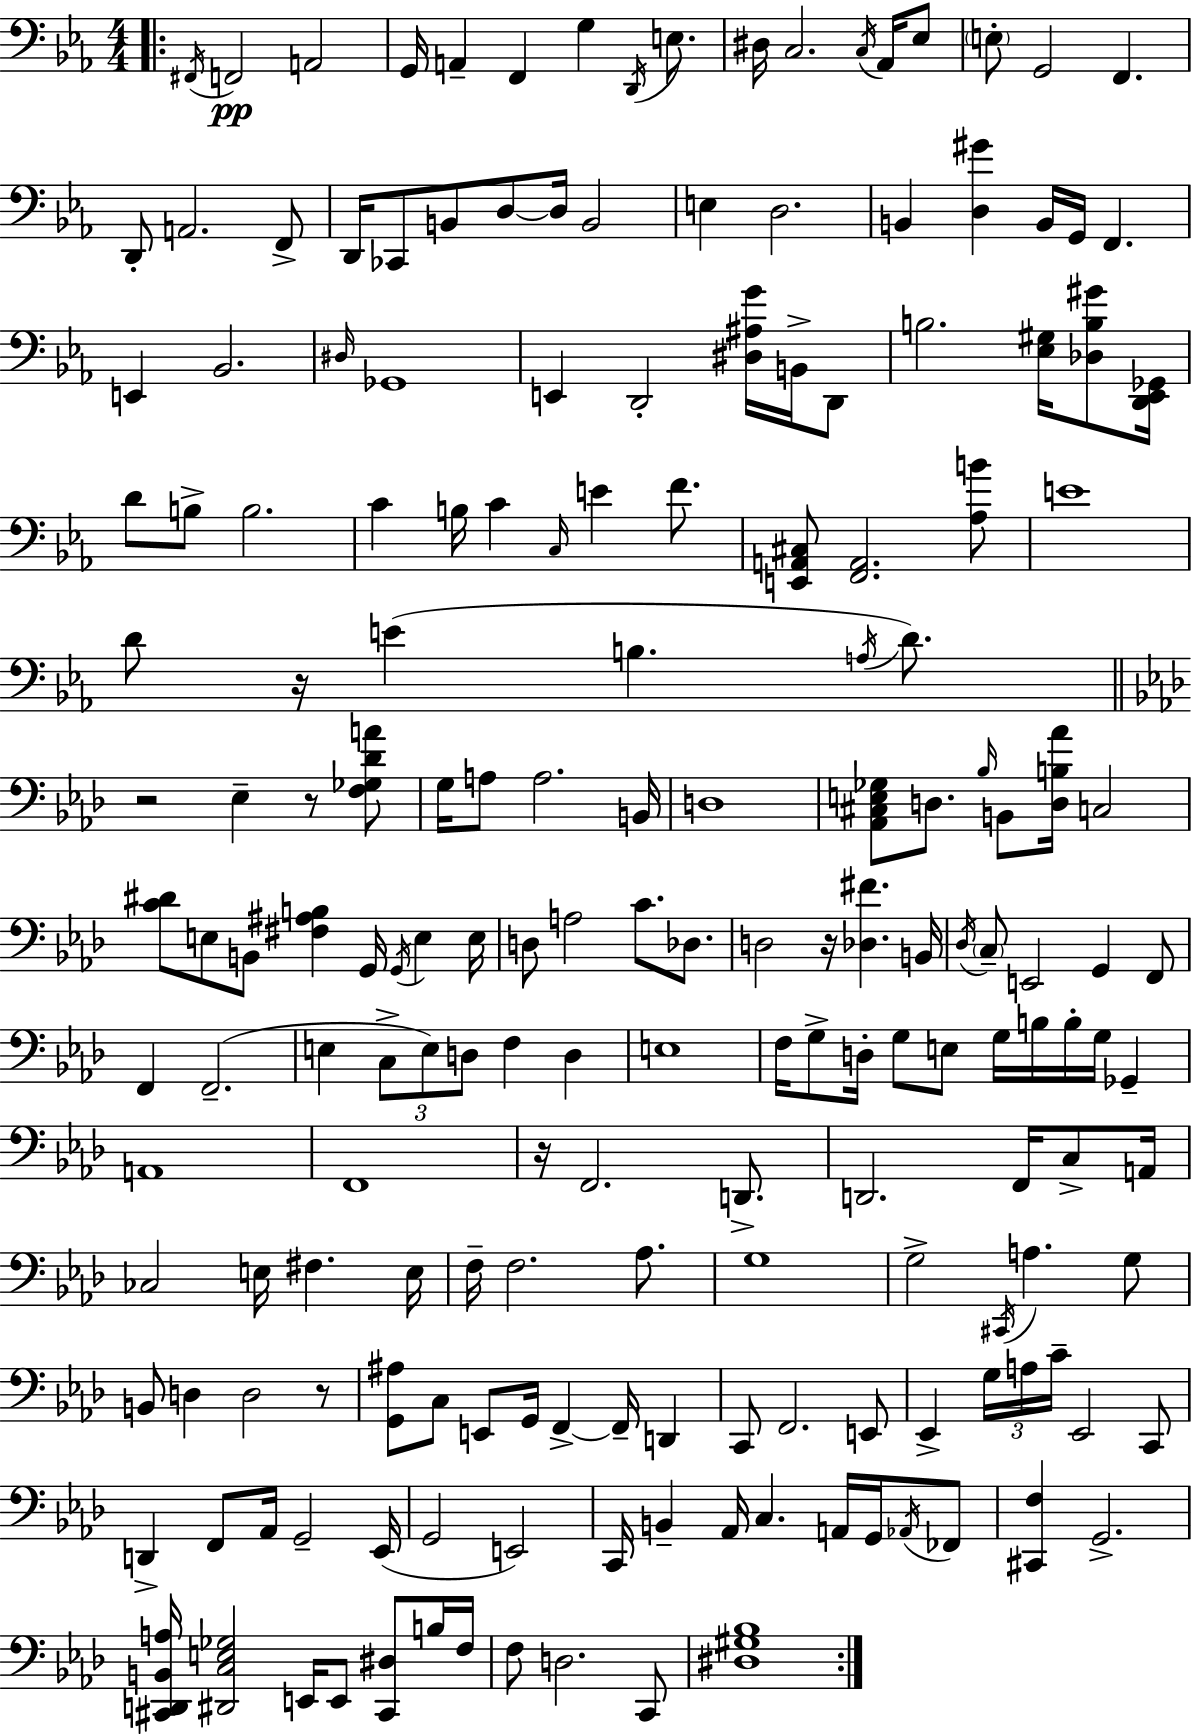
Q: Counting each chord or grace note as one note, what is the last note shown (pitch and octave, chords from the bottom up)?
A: [D#3,G#3,Bb3]